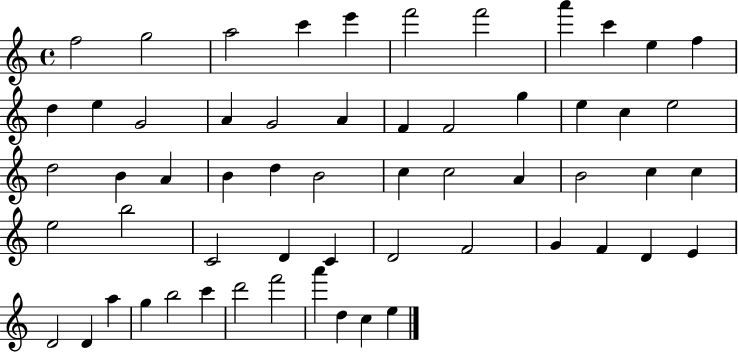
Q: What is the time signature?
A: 4/4